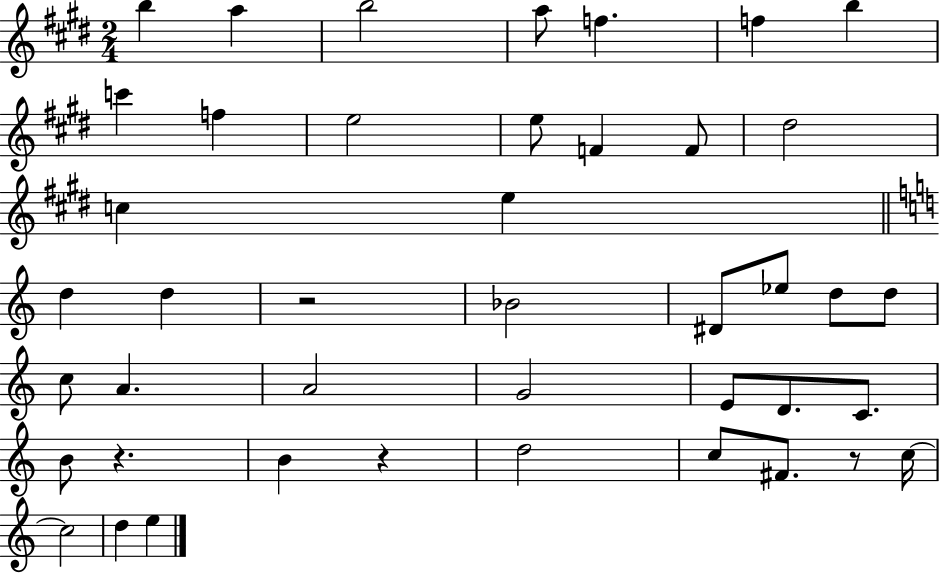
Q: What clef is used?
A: treble